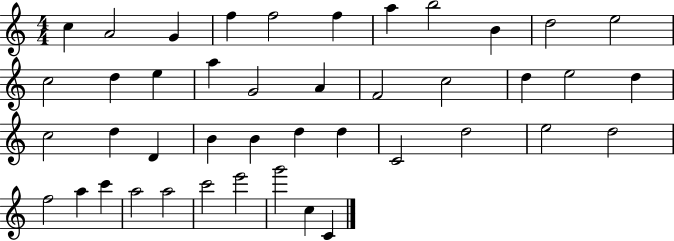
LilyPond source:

{
  \clef treble
  \numericTimeSignature
  \time 4/4
  \key c \major
  c''4 a'2 g'4 | f''4 f''2 f''4 | a''4 b''2 b'4 | d''2 e''2 | \break c''2 d''4 e''4 | a''4 g'2 a'4 | f'2 c''2 | d''4 e''2 d''4 | \break c''2 d''4 d'4 | b'4 b'4 d''4 d''4 | c'2 d''2 | e''2 d''2 | \break f''2 a''4 c'''4 | a''2 a''2 | c'''2 e'''2 | g'''2 c''4 c'4 | \break \bar "|."
}